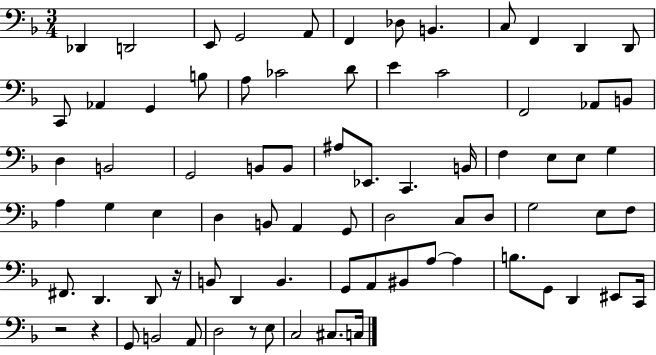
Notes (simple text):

Db2/q D2/h E2/e G2/h A2/e F2/q Db3/e B2/q. C3/e F2/q D2/q D2/e C2/e Ab2/q G2/q B3/e A3/e Cb4/h D4/e E4/q C4/h F2/h Ab2/e B2/e D3/q B2/h G2/h B2/e B2/e A#3/e Eb2/e. C2/q. B2/s F3/q E3/e E3/e G3/q A3/q G3/q E3/q D3/q B2/e A2/q G2/e D3/h C3/e D3/e G3/h E3/e F3/e F#2/e. D2/q. D2/e R/s B2/e D2/q B2/q. G2/e A2/e B#2/e A3/e A3/q B3/e. G2/e D2/q E#2/e C2/s R/h R/q G2/e B2/h A2/e D3/h R/e E3/e C3/h C#3/e. C3/s